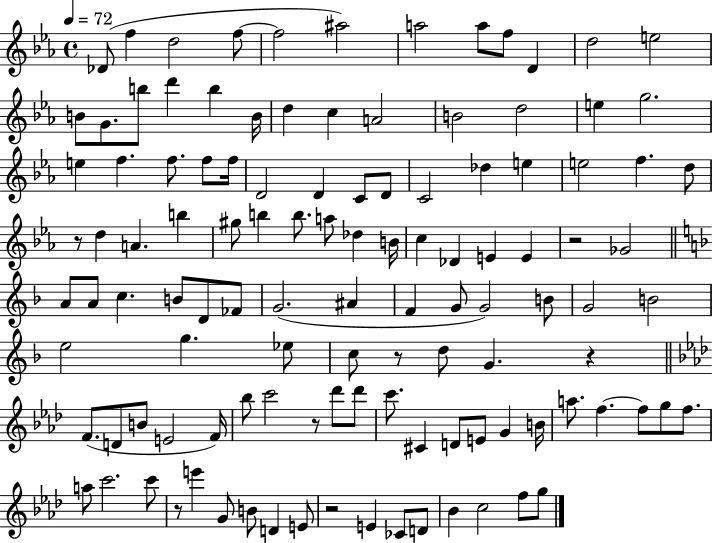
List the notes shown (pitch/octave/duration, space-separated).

Db4/e F5/q D5/h F5/e F5/h A#5/h A5/h A5/e F5/e D4/q D5/h E5/h B4/e G4/e. B5/e D6/q B5/q B4/s D5/q C5/q A4/h B4/h D5/h E5/q G5/h. E5/q F5/q. F5/e. F5/e F5/s D4/h D4/q C4/e D4/e C4/h Db5/q E5/q E5/h F5/q. D5/e R/e D5/q A4/q. B5/q G#5/e B5/q B5/e. A5/e Db5/q B4/s C5/q Db4/q E4/q E4/q R/h Gb4/h A4/e A4/e C5/q. B4/e D4/e Fb4/e G4/h. A#4/q F4/q G4/e G4/h B4/e G4/h B4/h E5/h G5/q. Eb5/e C5/e R/e D5/e G4/q. R/q F4/e. D4/e B4/e E4/h F4/s Bb5/e C6/h R/e Db6/e Db6/e C6/e. C#4/q D4/e E4/e G4/q B4/s A5/e. F5/q. F5/e G5/e F5/e. A5/e C6/h. C6/e R/e E6/q G4/e B4/e D4/q E4/e R/h E4/q Cb4/e D4/e Bb4/q C5/h F5/e G5/e